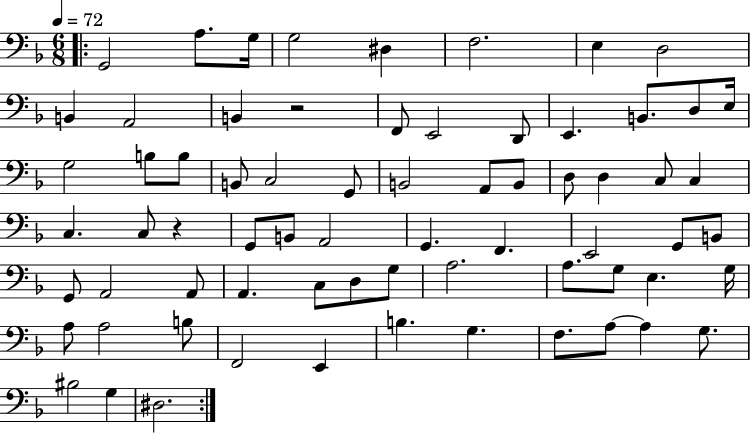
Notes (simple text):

G2/h A3/e. G3/s G3/h D#3/q F3/h. E3/q D3/h B2/q A2/h B2/q R/h F2/e E2/h D2/e E2/q. B2/e. D3/e E3/s G3/h B3/e B3/e B2/e C3/h G2/e B2/h A2/e B2/e D3/e D3/q C3/e C3/q C3/q. C3/e R/q G2/e B2/e A2/h G2/q. F2/q. E2/h G2/e B2/e G2/e A2/h A2/e A2/q. C3/e D3/e G3/e A3/h. A3/e. G3/e E3/q. G3/s A3/e A3/h B3/e F2/h E2/q B3/q. G3/q. F3/e. A3/e A3/q G3/e. B#3/h G3/q D#3/h.